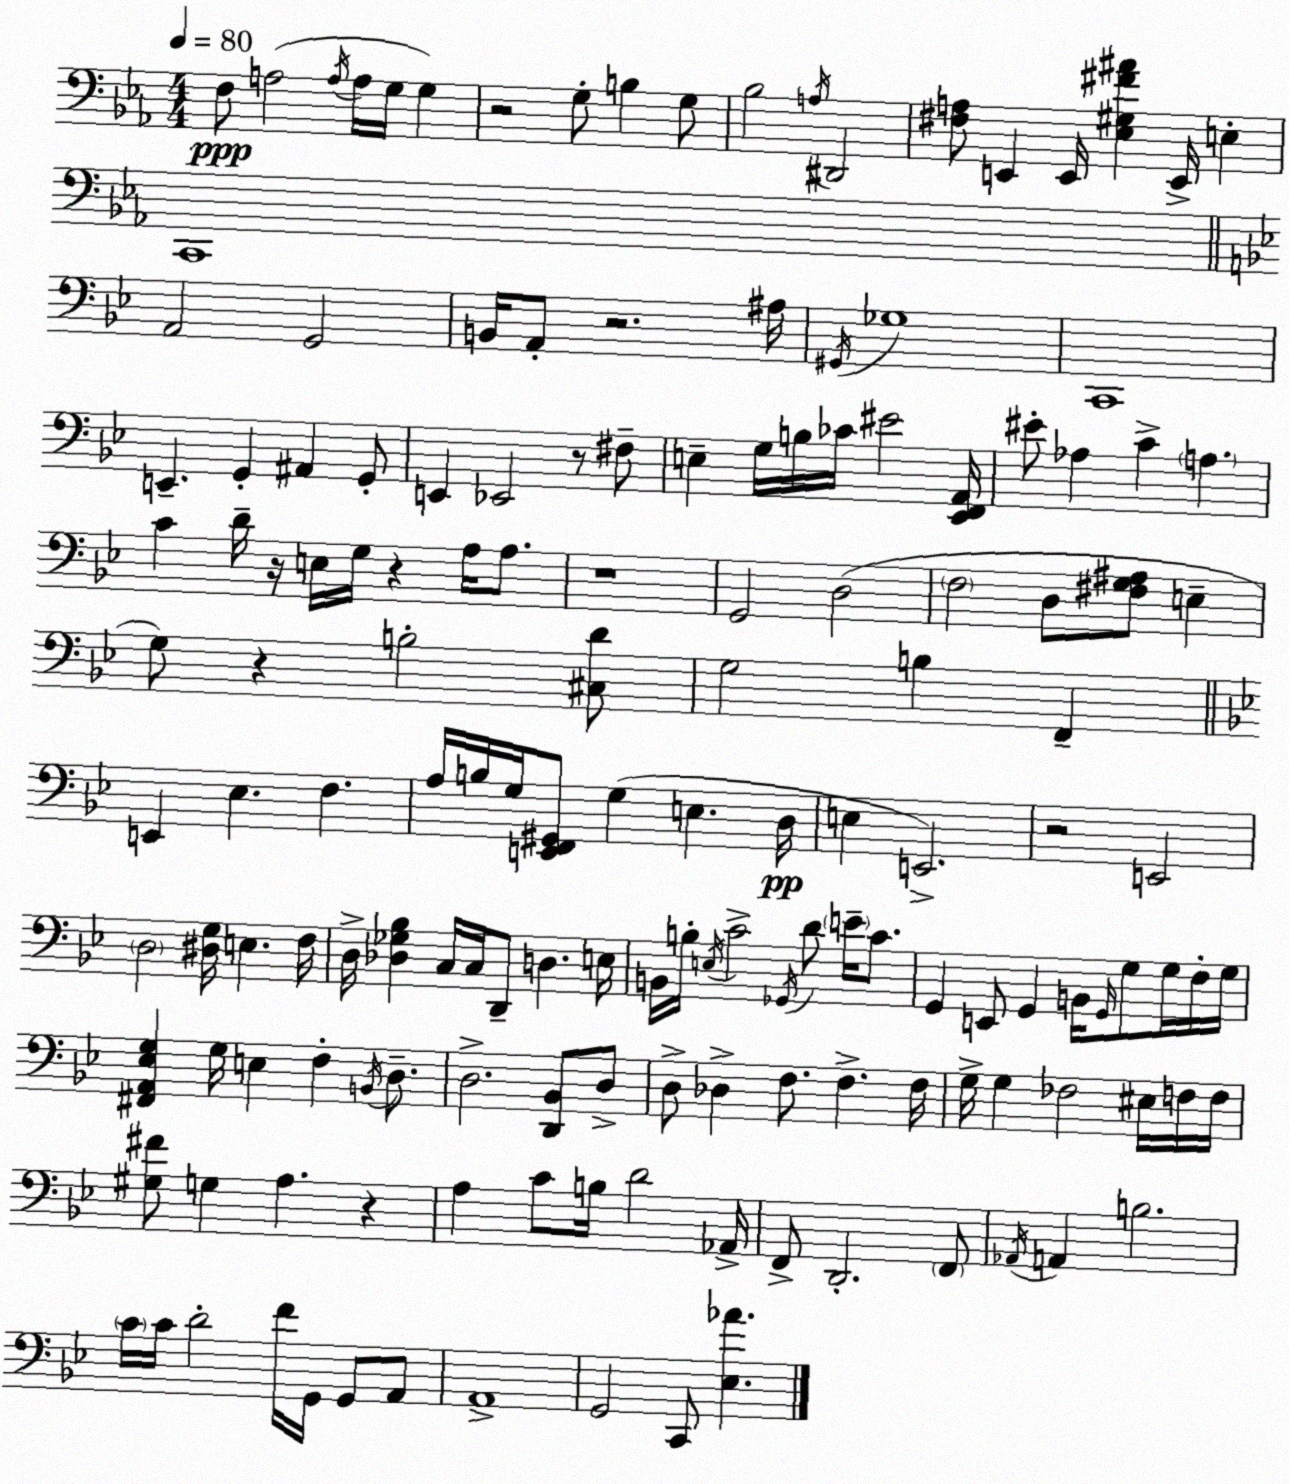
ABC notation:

X:1
T:
M:4/4
L:1/8
Q:1/4=80
K:Eb clef=bass
!ppp!F, (=A,4 {/=A,/2} =A,/2 G,/2 G,2) | z4 .G, =B,2 G, | B,4 {/=A,/2} ^D,,4 | [^F,=A,] =E,,2 =E,,/2 [_E,^G,^F^A]2 !accent!=E,,/2 .=E,2 |
C,,8 ||
K:Bb clef=bass
A,,4 G,,4 | =B,,/2 .A,, z6 ^A,/2 | {/^G,,/2} _G,8 | C,,8 |
!tenuto!=E,,3 .G,,2 ^A,,2 .G,, | =E,,2 _E,,4 z !tenuto!^F, | !tenuto!=E,2 G,/2 =B,/2 _C/2 ^E4 [_E,,F,,A,,]/2 | .^E _A,2 !accent!C2 =A,3 |
C2 !tenuto!D/2 z/2 =E,/2 G,/2 z2 A,/2 A,3/2 | z8 | G,,4 (D,4 | F,4 D, [^F,G,^A,] !tenuto!=E,2 |
G,) z2 .=B,4 [^C,D] | G,4 =B,2 !tenuto!F,,2 ||
K:Bb clef=bass
=E,,2 _E,3 F,3 | A,/2 =B,/2 G,/2 [=E,,F,,^G,,] (=G,2 =E,3 !pp!D,/2 | =E,2 !accent!=E,,6) | z4 =E,,4 |
D,4 [^D,G,]/2 =E,3 F,/2 | !accent!D,/2 [_D,_G,B,]2 C,/2 C,/2 !tenuto!=D,, =D,3 =E,/2 | =B,,/2 .=B,/2 {/=E,/2} !accent!C4 {/_G,,/2} D !tenuto!=E/2 C3/2 | G,,2 =E,, G,,2 =B,,/2 {G,,/2} G, G,/2 .F,/2 G,/2 |
[^F,,A,,E,G,]2 G,/2 =E,2 .=F,2 {/=B,,/2} !tenuto!D,3/2 | !accent!D,6 [D,,B,,] !accent!D, | !accent!D, !accent!_D,2 F,3/2 !accent!F,3 F,/2 | !accent!G,/2 G,2 _F,4 ^E,/2 =F,/2 =F,/2 |
[^G,^F] =G,2 A,3 z2 | A,2 C =B,/2 D4 !accent!_A,,/2 | !accent!F,, .D,,6 F,, | {/_A,,/2} =A,,2 =B,6 |
C/2 C/2 .D4 F/2 G,,/2 G,, A,, | !accent!A,,8 | G,,4 C,, [E,_A]3 |]